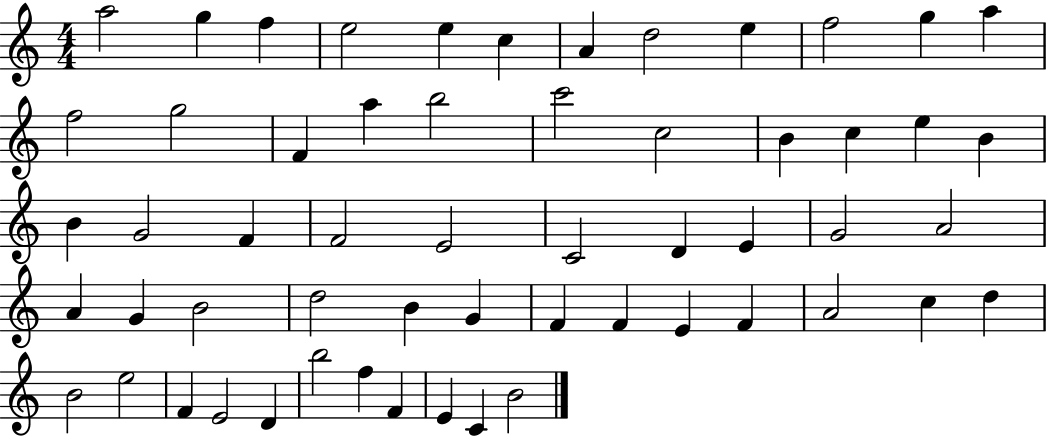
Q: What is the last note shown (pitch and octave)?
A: B4